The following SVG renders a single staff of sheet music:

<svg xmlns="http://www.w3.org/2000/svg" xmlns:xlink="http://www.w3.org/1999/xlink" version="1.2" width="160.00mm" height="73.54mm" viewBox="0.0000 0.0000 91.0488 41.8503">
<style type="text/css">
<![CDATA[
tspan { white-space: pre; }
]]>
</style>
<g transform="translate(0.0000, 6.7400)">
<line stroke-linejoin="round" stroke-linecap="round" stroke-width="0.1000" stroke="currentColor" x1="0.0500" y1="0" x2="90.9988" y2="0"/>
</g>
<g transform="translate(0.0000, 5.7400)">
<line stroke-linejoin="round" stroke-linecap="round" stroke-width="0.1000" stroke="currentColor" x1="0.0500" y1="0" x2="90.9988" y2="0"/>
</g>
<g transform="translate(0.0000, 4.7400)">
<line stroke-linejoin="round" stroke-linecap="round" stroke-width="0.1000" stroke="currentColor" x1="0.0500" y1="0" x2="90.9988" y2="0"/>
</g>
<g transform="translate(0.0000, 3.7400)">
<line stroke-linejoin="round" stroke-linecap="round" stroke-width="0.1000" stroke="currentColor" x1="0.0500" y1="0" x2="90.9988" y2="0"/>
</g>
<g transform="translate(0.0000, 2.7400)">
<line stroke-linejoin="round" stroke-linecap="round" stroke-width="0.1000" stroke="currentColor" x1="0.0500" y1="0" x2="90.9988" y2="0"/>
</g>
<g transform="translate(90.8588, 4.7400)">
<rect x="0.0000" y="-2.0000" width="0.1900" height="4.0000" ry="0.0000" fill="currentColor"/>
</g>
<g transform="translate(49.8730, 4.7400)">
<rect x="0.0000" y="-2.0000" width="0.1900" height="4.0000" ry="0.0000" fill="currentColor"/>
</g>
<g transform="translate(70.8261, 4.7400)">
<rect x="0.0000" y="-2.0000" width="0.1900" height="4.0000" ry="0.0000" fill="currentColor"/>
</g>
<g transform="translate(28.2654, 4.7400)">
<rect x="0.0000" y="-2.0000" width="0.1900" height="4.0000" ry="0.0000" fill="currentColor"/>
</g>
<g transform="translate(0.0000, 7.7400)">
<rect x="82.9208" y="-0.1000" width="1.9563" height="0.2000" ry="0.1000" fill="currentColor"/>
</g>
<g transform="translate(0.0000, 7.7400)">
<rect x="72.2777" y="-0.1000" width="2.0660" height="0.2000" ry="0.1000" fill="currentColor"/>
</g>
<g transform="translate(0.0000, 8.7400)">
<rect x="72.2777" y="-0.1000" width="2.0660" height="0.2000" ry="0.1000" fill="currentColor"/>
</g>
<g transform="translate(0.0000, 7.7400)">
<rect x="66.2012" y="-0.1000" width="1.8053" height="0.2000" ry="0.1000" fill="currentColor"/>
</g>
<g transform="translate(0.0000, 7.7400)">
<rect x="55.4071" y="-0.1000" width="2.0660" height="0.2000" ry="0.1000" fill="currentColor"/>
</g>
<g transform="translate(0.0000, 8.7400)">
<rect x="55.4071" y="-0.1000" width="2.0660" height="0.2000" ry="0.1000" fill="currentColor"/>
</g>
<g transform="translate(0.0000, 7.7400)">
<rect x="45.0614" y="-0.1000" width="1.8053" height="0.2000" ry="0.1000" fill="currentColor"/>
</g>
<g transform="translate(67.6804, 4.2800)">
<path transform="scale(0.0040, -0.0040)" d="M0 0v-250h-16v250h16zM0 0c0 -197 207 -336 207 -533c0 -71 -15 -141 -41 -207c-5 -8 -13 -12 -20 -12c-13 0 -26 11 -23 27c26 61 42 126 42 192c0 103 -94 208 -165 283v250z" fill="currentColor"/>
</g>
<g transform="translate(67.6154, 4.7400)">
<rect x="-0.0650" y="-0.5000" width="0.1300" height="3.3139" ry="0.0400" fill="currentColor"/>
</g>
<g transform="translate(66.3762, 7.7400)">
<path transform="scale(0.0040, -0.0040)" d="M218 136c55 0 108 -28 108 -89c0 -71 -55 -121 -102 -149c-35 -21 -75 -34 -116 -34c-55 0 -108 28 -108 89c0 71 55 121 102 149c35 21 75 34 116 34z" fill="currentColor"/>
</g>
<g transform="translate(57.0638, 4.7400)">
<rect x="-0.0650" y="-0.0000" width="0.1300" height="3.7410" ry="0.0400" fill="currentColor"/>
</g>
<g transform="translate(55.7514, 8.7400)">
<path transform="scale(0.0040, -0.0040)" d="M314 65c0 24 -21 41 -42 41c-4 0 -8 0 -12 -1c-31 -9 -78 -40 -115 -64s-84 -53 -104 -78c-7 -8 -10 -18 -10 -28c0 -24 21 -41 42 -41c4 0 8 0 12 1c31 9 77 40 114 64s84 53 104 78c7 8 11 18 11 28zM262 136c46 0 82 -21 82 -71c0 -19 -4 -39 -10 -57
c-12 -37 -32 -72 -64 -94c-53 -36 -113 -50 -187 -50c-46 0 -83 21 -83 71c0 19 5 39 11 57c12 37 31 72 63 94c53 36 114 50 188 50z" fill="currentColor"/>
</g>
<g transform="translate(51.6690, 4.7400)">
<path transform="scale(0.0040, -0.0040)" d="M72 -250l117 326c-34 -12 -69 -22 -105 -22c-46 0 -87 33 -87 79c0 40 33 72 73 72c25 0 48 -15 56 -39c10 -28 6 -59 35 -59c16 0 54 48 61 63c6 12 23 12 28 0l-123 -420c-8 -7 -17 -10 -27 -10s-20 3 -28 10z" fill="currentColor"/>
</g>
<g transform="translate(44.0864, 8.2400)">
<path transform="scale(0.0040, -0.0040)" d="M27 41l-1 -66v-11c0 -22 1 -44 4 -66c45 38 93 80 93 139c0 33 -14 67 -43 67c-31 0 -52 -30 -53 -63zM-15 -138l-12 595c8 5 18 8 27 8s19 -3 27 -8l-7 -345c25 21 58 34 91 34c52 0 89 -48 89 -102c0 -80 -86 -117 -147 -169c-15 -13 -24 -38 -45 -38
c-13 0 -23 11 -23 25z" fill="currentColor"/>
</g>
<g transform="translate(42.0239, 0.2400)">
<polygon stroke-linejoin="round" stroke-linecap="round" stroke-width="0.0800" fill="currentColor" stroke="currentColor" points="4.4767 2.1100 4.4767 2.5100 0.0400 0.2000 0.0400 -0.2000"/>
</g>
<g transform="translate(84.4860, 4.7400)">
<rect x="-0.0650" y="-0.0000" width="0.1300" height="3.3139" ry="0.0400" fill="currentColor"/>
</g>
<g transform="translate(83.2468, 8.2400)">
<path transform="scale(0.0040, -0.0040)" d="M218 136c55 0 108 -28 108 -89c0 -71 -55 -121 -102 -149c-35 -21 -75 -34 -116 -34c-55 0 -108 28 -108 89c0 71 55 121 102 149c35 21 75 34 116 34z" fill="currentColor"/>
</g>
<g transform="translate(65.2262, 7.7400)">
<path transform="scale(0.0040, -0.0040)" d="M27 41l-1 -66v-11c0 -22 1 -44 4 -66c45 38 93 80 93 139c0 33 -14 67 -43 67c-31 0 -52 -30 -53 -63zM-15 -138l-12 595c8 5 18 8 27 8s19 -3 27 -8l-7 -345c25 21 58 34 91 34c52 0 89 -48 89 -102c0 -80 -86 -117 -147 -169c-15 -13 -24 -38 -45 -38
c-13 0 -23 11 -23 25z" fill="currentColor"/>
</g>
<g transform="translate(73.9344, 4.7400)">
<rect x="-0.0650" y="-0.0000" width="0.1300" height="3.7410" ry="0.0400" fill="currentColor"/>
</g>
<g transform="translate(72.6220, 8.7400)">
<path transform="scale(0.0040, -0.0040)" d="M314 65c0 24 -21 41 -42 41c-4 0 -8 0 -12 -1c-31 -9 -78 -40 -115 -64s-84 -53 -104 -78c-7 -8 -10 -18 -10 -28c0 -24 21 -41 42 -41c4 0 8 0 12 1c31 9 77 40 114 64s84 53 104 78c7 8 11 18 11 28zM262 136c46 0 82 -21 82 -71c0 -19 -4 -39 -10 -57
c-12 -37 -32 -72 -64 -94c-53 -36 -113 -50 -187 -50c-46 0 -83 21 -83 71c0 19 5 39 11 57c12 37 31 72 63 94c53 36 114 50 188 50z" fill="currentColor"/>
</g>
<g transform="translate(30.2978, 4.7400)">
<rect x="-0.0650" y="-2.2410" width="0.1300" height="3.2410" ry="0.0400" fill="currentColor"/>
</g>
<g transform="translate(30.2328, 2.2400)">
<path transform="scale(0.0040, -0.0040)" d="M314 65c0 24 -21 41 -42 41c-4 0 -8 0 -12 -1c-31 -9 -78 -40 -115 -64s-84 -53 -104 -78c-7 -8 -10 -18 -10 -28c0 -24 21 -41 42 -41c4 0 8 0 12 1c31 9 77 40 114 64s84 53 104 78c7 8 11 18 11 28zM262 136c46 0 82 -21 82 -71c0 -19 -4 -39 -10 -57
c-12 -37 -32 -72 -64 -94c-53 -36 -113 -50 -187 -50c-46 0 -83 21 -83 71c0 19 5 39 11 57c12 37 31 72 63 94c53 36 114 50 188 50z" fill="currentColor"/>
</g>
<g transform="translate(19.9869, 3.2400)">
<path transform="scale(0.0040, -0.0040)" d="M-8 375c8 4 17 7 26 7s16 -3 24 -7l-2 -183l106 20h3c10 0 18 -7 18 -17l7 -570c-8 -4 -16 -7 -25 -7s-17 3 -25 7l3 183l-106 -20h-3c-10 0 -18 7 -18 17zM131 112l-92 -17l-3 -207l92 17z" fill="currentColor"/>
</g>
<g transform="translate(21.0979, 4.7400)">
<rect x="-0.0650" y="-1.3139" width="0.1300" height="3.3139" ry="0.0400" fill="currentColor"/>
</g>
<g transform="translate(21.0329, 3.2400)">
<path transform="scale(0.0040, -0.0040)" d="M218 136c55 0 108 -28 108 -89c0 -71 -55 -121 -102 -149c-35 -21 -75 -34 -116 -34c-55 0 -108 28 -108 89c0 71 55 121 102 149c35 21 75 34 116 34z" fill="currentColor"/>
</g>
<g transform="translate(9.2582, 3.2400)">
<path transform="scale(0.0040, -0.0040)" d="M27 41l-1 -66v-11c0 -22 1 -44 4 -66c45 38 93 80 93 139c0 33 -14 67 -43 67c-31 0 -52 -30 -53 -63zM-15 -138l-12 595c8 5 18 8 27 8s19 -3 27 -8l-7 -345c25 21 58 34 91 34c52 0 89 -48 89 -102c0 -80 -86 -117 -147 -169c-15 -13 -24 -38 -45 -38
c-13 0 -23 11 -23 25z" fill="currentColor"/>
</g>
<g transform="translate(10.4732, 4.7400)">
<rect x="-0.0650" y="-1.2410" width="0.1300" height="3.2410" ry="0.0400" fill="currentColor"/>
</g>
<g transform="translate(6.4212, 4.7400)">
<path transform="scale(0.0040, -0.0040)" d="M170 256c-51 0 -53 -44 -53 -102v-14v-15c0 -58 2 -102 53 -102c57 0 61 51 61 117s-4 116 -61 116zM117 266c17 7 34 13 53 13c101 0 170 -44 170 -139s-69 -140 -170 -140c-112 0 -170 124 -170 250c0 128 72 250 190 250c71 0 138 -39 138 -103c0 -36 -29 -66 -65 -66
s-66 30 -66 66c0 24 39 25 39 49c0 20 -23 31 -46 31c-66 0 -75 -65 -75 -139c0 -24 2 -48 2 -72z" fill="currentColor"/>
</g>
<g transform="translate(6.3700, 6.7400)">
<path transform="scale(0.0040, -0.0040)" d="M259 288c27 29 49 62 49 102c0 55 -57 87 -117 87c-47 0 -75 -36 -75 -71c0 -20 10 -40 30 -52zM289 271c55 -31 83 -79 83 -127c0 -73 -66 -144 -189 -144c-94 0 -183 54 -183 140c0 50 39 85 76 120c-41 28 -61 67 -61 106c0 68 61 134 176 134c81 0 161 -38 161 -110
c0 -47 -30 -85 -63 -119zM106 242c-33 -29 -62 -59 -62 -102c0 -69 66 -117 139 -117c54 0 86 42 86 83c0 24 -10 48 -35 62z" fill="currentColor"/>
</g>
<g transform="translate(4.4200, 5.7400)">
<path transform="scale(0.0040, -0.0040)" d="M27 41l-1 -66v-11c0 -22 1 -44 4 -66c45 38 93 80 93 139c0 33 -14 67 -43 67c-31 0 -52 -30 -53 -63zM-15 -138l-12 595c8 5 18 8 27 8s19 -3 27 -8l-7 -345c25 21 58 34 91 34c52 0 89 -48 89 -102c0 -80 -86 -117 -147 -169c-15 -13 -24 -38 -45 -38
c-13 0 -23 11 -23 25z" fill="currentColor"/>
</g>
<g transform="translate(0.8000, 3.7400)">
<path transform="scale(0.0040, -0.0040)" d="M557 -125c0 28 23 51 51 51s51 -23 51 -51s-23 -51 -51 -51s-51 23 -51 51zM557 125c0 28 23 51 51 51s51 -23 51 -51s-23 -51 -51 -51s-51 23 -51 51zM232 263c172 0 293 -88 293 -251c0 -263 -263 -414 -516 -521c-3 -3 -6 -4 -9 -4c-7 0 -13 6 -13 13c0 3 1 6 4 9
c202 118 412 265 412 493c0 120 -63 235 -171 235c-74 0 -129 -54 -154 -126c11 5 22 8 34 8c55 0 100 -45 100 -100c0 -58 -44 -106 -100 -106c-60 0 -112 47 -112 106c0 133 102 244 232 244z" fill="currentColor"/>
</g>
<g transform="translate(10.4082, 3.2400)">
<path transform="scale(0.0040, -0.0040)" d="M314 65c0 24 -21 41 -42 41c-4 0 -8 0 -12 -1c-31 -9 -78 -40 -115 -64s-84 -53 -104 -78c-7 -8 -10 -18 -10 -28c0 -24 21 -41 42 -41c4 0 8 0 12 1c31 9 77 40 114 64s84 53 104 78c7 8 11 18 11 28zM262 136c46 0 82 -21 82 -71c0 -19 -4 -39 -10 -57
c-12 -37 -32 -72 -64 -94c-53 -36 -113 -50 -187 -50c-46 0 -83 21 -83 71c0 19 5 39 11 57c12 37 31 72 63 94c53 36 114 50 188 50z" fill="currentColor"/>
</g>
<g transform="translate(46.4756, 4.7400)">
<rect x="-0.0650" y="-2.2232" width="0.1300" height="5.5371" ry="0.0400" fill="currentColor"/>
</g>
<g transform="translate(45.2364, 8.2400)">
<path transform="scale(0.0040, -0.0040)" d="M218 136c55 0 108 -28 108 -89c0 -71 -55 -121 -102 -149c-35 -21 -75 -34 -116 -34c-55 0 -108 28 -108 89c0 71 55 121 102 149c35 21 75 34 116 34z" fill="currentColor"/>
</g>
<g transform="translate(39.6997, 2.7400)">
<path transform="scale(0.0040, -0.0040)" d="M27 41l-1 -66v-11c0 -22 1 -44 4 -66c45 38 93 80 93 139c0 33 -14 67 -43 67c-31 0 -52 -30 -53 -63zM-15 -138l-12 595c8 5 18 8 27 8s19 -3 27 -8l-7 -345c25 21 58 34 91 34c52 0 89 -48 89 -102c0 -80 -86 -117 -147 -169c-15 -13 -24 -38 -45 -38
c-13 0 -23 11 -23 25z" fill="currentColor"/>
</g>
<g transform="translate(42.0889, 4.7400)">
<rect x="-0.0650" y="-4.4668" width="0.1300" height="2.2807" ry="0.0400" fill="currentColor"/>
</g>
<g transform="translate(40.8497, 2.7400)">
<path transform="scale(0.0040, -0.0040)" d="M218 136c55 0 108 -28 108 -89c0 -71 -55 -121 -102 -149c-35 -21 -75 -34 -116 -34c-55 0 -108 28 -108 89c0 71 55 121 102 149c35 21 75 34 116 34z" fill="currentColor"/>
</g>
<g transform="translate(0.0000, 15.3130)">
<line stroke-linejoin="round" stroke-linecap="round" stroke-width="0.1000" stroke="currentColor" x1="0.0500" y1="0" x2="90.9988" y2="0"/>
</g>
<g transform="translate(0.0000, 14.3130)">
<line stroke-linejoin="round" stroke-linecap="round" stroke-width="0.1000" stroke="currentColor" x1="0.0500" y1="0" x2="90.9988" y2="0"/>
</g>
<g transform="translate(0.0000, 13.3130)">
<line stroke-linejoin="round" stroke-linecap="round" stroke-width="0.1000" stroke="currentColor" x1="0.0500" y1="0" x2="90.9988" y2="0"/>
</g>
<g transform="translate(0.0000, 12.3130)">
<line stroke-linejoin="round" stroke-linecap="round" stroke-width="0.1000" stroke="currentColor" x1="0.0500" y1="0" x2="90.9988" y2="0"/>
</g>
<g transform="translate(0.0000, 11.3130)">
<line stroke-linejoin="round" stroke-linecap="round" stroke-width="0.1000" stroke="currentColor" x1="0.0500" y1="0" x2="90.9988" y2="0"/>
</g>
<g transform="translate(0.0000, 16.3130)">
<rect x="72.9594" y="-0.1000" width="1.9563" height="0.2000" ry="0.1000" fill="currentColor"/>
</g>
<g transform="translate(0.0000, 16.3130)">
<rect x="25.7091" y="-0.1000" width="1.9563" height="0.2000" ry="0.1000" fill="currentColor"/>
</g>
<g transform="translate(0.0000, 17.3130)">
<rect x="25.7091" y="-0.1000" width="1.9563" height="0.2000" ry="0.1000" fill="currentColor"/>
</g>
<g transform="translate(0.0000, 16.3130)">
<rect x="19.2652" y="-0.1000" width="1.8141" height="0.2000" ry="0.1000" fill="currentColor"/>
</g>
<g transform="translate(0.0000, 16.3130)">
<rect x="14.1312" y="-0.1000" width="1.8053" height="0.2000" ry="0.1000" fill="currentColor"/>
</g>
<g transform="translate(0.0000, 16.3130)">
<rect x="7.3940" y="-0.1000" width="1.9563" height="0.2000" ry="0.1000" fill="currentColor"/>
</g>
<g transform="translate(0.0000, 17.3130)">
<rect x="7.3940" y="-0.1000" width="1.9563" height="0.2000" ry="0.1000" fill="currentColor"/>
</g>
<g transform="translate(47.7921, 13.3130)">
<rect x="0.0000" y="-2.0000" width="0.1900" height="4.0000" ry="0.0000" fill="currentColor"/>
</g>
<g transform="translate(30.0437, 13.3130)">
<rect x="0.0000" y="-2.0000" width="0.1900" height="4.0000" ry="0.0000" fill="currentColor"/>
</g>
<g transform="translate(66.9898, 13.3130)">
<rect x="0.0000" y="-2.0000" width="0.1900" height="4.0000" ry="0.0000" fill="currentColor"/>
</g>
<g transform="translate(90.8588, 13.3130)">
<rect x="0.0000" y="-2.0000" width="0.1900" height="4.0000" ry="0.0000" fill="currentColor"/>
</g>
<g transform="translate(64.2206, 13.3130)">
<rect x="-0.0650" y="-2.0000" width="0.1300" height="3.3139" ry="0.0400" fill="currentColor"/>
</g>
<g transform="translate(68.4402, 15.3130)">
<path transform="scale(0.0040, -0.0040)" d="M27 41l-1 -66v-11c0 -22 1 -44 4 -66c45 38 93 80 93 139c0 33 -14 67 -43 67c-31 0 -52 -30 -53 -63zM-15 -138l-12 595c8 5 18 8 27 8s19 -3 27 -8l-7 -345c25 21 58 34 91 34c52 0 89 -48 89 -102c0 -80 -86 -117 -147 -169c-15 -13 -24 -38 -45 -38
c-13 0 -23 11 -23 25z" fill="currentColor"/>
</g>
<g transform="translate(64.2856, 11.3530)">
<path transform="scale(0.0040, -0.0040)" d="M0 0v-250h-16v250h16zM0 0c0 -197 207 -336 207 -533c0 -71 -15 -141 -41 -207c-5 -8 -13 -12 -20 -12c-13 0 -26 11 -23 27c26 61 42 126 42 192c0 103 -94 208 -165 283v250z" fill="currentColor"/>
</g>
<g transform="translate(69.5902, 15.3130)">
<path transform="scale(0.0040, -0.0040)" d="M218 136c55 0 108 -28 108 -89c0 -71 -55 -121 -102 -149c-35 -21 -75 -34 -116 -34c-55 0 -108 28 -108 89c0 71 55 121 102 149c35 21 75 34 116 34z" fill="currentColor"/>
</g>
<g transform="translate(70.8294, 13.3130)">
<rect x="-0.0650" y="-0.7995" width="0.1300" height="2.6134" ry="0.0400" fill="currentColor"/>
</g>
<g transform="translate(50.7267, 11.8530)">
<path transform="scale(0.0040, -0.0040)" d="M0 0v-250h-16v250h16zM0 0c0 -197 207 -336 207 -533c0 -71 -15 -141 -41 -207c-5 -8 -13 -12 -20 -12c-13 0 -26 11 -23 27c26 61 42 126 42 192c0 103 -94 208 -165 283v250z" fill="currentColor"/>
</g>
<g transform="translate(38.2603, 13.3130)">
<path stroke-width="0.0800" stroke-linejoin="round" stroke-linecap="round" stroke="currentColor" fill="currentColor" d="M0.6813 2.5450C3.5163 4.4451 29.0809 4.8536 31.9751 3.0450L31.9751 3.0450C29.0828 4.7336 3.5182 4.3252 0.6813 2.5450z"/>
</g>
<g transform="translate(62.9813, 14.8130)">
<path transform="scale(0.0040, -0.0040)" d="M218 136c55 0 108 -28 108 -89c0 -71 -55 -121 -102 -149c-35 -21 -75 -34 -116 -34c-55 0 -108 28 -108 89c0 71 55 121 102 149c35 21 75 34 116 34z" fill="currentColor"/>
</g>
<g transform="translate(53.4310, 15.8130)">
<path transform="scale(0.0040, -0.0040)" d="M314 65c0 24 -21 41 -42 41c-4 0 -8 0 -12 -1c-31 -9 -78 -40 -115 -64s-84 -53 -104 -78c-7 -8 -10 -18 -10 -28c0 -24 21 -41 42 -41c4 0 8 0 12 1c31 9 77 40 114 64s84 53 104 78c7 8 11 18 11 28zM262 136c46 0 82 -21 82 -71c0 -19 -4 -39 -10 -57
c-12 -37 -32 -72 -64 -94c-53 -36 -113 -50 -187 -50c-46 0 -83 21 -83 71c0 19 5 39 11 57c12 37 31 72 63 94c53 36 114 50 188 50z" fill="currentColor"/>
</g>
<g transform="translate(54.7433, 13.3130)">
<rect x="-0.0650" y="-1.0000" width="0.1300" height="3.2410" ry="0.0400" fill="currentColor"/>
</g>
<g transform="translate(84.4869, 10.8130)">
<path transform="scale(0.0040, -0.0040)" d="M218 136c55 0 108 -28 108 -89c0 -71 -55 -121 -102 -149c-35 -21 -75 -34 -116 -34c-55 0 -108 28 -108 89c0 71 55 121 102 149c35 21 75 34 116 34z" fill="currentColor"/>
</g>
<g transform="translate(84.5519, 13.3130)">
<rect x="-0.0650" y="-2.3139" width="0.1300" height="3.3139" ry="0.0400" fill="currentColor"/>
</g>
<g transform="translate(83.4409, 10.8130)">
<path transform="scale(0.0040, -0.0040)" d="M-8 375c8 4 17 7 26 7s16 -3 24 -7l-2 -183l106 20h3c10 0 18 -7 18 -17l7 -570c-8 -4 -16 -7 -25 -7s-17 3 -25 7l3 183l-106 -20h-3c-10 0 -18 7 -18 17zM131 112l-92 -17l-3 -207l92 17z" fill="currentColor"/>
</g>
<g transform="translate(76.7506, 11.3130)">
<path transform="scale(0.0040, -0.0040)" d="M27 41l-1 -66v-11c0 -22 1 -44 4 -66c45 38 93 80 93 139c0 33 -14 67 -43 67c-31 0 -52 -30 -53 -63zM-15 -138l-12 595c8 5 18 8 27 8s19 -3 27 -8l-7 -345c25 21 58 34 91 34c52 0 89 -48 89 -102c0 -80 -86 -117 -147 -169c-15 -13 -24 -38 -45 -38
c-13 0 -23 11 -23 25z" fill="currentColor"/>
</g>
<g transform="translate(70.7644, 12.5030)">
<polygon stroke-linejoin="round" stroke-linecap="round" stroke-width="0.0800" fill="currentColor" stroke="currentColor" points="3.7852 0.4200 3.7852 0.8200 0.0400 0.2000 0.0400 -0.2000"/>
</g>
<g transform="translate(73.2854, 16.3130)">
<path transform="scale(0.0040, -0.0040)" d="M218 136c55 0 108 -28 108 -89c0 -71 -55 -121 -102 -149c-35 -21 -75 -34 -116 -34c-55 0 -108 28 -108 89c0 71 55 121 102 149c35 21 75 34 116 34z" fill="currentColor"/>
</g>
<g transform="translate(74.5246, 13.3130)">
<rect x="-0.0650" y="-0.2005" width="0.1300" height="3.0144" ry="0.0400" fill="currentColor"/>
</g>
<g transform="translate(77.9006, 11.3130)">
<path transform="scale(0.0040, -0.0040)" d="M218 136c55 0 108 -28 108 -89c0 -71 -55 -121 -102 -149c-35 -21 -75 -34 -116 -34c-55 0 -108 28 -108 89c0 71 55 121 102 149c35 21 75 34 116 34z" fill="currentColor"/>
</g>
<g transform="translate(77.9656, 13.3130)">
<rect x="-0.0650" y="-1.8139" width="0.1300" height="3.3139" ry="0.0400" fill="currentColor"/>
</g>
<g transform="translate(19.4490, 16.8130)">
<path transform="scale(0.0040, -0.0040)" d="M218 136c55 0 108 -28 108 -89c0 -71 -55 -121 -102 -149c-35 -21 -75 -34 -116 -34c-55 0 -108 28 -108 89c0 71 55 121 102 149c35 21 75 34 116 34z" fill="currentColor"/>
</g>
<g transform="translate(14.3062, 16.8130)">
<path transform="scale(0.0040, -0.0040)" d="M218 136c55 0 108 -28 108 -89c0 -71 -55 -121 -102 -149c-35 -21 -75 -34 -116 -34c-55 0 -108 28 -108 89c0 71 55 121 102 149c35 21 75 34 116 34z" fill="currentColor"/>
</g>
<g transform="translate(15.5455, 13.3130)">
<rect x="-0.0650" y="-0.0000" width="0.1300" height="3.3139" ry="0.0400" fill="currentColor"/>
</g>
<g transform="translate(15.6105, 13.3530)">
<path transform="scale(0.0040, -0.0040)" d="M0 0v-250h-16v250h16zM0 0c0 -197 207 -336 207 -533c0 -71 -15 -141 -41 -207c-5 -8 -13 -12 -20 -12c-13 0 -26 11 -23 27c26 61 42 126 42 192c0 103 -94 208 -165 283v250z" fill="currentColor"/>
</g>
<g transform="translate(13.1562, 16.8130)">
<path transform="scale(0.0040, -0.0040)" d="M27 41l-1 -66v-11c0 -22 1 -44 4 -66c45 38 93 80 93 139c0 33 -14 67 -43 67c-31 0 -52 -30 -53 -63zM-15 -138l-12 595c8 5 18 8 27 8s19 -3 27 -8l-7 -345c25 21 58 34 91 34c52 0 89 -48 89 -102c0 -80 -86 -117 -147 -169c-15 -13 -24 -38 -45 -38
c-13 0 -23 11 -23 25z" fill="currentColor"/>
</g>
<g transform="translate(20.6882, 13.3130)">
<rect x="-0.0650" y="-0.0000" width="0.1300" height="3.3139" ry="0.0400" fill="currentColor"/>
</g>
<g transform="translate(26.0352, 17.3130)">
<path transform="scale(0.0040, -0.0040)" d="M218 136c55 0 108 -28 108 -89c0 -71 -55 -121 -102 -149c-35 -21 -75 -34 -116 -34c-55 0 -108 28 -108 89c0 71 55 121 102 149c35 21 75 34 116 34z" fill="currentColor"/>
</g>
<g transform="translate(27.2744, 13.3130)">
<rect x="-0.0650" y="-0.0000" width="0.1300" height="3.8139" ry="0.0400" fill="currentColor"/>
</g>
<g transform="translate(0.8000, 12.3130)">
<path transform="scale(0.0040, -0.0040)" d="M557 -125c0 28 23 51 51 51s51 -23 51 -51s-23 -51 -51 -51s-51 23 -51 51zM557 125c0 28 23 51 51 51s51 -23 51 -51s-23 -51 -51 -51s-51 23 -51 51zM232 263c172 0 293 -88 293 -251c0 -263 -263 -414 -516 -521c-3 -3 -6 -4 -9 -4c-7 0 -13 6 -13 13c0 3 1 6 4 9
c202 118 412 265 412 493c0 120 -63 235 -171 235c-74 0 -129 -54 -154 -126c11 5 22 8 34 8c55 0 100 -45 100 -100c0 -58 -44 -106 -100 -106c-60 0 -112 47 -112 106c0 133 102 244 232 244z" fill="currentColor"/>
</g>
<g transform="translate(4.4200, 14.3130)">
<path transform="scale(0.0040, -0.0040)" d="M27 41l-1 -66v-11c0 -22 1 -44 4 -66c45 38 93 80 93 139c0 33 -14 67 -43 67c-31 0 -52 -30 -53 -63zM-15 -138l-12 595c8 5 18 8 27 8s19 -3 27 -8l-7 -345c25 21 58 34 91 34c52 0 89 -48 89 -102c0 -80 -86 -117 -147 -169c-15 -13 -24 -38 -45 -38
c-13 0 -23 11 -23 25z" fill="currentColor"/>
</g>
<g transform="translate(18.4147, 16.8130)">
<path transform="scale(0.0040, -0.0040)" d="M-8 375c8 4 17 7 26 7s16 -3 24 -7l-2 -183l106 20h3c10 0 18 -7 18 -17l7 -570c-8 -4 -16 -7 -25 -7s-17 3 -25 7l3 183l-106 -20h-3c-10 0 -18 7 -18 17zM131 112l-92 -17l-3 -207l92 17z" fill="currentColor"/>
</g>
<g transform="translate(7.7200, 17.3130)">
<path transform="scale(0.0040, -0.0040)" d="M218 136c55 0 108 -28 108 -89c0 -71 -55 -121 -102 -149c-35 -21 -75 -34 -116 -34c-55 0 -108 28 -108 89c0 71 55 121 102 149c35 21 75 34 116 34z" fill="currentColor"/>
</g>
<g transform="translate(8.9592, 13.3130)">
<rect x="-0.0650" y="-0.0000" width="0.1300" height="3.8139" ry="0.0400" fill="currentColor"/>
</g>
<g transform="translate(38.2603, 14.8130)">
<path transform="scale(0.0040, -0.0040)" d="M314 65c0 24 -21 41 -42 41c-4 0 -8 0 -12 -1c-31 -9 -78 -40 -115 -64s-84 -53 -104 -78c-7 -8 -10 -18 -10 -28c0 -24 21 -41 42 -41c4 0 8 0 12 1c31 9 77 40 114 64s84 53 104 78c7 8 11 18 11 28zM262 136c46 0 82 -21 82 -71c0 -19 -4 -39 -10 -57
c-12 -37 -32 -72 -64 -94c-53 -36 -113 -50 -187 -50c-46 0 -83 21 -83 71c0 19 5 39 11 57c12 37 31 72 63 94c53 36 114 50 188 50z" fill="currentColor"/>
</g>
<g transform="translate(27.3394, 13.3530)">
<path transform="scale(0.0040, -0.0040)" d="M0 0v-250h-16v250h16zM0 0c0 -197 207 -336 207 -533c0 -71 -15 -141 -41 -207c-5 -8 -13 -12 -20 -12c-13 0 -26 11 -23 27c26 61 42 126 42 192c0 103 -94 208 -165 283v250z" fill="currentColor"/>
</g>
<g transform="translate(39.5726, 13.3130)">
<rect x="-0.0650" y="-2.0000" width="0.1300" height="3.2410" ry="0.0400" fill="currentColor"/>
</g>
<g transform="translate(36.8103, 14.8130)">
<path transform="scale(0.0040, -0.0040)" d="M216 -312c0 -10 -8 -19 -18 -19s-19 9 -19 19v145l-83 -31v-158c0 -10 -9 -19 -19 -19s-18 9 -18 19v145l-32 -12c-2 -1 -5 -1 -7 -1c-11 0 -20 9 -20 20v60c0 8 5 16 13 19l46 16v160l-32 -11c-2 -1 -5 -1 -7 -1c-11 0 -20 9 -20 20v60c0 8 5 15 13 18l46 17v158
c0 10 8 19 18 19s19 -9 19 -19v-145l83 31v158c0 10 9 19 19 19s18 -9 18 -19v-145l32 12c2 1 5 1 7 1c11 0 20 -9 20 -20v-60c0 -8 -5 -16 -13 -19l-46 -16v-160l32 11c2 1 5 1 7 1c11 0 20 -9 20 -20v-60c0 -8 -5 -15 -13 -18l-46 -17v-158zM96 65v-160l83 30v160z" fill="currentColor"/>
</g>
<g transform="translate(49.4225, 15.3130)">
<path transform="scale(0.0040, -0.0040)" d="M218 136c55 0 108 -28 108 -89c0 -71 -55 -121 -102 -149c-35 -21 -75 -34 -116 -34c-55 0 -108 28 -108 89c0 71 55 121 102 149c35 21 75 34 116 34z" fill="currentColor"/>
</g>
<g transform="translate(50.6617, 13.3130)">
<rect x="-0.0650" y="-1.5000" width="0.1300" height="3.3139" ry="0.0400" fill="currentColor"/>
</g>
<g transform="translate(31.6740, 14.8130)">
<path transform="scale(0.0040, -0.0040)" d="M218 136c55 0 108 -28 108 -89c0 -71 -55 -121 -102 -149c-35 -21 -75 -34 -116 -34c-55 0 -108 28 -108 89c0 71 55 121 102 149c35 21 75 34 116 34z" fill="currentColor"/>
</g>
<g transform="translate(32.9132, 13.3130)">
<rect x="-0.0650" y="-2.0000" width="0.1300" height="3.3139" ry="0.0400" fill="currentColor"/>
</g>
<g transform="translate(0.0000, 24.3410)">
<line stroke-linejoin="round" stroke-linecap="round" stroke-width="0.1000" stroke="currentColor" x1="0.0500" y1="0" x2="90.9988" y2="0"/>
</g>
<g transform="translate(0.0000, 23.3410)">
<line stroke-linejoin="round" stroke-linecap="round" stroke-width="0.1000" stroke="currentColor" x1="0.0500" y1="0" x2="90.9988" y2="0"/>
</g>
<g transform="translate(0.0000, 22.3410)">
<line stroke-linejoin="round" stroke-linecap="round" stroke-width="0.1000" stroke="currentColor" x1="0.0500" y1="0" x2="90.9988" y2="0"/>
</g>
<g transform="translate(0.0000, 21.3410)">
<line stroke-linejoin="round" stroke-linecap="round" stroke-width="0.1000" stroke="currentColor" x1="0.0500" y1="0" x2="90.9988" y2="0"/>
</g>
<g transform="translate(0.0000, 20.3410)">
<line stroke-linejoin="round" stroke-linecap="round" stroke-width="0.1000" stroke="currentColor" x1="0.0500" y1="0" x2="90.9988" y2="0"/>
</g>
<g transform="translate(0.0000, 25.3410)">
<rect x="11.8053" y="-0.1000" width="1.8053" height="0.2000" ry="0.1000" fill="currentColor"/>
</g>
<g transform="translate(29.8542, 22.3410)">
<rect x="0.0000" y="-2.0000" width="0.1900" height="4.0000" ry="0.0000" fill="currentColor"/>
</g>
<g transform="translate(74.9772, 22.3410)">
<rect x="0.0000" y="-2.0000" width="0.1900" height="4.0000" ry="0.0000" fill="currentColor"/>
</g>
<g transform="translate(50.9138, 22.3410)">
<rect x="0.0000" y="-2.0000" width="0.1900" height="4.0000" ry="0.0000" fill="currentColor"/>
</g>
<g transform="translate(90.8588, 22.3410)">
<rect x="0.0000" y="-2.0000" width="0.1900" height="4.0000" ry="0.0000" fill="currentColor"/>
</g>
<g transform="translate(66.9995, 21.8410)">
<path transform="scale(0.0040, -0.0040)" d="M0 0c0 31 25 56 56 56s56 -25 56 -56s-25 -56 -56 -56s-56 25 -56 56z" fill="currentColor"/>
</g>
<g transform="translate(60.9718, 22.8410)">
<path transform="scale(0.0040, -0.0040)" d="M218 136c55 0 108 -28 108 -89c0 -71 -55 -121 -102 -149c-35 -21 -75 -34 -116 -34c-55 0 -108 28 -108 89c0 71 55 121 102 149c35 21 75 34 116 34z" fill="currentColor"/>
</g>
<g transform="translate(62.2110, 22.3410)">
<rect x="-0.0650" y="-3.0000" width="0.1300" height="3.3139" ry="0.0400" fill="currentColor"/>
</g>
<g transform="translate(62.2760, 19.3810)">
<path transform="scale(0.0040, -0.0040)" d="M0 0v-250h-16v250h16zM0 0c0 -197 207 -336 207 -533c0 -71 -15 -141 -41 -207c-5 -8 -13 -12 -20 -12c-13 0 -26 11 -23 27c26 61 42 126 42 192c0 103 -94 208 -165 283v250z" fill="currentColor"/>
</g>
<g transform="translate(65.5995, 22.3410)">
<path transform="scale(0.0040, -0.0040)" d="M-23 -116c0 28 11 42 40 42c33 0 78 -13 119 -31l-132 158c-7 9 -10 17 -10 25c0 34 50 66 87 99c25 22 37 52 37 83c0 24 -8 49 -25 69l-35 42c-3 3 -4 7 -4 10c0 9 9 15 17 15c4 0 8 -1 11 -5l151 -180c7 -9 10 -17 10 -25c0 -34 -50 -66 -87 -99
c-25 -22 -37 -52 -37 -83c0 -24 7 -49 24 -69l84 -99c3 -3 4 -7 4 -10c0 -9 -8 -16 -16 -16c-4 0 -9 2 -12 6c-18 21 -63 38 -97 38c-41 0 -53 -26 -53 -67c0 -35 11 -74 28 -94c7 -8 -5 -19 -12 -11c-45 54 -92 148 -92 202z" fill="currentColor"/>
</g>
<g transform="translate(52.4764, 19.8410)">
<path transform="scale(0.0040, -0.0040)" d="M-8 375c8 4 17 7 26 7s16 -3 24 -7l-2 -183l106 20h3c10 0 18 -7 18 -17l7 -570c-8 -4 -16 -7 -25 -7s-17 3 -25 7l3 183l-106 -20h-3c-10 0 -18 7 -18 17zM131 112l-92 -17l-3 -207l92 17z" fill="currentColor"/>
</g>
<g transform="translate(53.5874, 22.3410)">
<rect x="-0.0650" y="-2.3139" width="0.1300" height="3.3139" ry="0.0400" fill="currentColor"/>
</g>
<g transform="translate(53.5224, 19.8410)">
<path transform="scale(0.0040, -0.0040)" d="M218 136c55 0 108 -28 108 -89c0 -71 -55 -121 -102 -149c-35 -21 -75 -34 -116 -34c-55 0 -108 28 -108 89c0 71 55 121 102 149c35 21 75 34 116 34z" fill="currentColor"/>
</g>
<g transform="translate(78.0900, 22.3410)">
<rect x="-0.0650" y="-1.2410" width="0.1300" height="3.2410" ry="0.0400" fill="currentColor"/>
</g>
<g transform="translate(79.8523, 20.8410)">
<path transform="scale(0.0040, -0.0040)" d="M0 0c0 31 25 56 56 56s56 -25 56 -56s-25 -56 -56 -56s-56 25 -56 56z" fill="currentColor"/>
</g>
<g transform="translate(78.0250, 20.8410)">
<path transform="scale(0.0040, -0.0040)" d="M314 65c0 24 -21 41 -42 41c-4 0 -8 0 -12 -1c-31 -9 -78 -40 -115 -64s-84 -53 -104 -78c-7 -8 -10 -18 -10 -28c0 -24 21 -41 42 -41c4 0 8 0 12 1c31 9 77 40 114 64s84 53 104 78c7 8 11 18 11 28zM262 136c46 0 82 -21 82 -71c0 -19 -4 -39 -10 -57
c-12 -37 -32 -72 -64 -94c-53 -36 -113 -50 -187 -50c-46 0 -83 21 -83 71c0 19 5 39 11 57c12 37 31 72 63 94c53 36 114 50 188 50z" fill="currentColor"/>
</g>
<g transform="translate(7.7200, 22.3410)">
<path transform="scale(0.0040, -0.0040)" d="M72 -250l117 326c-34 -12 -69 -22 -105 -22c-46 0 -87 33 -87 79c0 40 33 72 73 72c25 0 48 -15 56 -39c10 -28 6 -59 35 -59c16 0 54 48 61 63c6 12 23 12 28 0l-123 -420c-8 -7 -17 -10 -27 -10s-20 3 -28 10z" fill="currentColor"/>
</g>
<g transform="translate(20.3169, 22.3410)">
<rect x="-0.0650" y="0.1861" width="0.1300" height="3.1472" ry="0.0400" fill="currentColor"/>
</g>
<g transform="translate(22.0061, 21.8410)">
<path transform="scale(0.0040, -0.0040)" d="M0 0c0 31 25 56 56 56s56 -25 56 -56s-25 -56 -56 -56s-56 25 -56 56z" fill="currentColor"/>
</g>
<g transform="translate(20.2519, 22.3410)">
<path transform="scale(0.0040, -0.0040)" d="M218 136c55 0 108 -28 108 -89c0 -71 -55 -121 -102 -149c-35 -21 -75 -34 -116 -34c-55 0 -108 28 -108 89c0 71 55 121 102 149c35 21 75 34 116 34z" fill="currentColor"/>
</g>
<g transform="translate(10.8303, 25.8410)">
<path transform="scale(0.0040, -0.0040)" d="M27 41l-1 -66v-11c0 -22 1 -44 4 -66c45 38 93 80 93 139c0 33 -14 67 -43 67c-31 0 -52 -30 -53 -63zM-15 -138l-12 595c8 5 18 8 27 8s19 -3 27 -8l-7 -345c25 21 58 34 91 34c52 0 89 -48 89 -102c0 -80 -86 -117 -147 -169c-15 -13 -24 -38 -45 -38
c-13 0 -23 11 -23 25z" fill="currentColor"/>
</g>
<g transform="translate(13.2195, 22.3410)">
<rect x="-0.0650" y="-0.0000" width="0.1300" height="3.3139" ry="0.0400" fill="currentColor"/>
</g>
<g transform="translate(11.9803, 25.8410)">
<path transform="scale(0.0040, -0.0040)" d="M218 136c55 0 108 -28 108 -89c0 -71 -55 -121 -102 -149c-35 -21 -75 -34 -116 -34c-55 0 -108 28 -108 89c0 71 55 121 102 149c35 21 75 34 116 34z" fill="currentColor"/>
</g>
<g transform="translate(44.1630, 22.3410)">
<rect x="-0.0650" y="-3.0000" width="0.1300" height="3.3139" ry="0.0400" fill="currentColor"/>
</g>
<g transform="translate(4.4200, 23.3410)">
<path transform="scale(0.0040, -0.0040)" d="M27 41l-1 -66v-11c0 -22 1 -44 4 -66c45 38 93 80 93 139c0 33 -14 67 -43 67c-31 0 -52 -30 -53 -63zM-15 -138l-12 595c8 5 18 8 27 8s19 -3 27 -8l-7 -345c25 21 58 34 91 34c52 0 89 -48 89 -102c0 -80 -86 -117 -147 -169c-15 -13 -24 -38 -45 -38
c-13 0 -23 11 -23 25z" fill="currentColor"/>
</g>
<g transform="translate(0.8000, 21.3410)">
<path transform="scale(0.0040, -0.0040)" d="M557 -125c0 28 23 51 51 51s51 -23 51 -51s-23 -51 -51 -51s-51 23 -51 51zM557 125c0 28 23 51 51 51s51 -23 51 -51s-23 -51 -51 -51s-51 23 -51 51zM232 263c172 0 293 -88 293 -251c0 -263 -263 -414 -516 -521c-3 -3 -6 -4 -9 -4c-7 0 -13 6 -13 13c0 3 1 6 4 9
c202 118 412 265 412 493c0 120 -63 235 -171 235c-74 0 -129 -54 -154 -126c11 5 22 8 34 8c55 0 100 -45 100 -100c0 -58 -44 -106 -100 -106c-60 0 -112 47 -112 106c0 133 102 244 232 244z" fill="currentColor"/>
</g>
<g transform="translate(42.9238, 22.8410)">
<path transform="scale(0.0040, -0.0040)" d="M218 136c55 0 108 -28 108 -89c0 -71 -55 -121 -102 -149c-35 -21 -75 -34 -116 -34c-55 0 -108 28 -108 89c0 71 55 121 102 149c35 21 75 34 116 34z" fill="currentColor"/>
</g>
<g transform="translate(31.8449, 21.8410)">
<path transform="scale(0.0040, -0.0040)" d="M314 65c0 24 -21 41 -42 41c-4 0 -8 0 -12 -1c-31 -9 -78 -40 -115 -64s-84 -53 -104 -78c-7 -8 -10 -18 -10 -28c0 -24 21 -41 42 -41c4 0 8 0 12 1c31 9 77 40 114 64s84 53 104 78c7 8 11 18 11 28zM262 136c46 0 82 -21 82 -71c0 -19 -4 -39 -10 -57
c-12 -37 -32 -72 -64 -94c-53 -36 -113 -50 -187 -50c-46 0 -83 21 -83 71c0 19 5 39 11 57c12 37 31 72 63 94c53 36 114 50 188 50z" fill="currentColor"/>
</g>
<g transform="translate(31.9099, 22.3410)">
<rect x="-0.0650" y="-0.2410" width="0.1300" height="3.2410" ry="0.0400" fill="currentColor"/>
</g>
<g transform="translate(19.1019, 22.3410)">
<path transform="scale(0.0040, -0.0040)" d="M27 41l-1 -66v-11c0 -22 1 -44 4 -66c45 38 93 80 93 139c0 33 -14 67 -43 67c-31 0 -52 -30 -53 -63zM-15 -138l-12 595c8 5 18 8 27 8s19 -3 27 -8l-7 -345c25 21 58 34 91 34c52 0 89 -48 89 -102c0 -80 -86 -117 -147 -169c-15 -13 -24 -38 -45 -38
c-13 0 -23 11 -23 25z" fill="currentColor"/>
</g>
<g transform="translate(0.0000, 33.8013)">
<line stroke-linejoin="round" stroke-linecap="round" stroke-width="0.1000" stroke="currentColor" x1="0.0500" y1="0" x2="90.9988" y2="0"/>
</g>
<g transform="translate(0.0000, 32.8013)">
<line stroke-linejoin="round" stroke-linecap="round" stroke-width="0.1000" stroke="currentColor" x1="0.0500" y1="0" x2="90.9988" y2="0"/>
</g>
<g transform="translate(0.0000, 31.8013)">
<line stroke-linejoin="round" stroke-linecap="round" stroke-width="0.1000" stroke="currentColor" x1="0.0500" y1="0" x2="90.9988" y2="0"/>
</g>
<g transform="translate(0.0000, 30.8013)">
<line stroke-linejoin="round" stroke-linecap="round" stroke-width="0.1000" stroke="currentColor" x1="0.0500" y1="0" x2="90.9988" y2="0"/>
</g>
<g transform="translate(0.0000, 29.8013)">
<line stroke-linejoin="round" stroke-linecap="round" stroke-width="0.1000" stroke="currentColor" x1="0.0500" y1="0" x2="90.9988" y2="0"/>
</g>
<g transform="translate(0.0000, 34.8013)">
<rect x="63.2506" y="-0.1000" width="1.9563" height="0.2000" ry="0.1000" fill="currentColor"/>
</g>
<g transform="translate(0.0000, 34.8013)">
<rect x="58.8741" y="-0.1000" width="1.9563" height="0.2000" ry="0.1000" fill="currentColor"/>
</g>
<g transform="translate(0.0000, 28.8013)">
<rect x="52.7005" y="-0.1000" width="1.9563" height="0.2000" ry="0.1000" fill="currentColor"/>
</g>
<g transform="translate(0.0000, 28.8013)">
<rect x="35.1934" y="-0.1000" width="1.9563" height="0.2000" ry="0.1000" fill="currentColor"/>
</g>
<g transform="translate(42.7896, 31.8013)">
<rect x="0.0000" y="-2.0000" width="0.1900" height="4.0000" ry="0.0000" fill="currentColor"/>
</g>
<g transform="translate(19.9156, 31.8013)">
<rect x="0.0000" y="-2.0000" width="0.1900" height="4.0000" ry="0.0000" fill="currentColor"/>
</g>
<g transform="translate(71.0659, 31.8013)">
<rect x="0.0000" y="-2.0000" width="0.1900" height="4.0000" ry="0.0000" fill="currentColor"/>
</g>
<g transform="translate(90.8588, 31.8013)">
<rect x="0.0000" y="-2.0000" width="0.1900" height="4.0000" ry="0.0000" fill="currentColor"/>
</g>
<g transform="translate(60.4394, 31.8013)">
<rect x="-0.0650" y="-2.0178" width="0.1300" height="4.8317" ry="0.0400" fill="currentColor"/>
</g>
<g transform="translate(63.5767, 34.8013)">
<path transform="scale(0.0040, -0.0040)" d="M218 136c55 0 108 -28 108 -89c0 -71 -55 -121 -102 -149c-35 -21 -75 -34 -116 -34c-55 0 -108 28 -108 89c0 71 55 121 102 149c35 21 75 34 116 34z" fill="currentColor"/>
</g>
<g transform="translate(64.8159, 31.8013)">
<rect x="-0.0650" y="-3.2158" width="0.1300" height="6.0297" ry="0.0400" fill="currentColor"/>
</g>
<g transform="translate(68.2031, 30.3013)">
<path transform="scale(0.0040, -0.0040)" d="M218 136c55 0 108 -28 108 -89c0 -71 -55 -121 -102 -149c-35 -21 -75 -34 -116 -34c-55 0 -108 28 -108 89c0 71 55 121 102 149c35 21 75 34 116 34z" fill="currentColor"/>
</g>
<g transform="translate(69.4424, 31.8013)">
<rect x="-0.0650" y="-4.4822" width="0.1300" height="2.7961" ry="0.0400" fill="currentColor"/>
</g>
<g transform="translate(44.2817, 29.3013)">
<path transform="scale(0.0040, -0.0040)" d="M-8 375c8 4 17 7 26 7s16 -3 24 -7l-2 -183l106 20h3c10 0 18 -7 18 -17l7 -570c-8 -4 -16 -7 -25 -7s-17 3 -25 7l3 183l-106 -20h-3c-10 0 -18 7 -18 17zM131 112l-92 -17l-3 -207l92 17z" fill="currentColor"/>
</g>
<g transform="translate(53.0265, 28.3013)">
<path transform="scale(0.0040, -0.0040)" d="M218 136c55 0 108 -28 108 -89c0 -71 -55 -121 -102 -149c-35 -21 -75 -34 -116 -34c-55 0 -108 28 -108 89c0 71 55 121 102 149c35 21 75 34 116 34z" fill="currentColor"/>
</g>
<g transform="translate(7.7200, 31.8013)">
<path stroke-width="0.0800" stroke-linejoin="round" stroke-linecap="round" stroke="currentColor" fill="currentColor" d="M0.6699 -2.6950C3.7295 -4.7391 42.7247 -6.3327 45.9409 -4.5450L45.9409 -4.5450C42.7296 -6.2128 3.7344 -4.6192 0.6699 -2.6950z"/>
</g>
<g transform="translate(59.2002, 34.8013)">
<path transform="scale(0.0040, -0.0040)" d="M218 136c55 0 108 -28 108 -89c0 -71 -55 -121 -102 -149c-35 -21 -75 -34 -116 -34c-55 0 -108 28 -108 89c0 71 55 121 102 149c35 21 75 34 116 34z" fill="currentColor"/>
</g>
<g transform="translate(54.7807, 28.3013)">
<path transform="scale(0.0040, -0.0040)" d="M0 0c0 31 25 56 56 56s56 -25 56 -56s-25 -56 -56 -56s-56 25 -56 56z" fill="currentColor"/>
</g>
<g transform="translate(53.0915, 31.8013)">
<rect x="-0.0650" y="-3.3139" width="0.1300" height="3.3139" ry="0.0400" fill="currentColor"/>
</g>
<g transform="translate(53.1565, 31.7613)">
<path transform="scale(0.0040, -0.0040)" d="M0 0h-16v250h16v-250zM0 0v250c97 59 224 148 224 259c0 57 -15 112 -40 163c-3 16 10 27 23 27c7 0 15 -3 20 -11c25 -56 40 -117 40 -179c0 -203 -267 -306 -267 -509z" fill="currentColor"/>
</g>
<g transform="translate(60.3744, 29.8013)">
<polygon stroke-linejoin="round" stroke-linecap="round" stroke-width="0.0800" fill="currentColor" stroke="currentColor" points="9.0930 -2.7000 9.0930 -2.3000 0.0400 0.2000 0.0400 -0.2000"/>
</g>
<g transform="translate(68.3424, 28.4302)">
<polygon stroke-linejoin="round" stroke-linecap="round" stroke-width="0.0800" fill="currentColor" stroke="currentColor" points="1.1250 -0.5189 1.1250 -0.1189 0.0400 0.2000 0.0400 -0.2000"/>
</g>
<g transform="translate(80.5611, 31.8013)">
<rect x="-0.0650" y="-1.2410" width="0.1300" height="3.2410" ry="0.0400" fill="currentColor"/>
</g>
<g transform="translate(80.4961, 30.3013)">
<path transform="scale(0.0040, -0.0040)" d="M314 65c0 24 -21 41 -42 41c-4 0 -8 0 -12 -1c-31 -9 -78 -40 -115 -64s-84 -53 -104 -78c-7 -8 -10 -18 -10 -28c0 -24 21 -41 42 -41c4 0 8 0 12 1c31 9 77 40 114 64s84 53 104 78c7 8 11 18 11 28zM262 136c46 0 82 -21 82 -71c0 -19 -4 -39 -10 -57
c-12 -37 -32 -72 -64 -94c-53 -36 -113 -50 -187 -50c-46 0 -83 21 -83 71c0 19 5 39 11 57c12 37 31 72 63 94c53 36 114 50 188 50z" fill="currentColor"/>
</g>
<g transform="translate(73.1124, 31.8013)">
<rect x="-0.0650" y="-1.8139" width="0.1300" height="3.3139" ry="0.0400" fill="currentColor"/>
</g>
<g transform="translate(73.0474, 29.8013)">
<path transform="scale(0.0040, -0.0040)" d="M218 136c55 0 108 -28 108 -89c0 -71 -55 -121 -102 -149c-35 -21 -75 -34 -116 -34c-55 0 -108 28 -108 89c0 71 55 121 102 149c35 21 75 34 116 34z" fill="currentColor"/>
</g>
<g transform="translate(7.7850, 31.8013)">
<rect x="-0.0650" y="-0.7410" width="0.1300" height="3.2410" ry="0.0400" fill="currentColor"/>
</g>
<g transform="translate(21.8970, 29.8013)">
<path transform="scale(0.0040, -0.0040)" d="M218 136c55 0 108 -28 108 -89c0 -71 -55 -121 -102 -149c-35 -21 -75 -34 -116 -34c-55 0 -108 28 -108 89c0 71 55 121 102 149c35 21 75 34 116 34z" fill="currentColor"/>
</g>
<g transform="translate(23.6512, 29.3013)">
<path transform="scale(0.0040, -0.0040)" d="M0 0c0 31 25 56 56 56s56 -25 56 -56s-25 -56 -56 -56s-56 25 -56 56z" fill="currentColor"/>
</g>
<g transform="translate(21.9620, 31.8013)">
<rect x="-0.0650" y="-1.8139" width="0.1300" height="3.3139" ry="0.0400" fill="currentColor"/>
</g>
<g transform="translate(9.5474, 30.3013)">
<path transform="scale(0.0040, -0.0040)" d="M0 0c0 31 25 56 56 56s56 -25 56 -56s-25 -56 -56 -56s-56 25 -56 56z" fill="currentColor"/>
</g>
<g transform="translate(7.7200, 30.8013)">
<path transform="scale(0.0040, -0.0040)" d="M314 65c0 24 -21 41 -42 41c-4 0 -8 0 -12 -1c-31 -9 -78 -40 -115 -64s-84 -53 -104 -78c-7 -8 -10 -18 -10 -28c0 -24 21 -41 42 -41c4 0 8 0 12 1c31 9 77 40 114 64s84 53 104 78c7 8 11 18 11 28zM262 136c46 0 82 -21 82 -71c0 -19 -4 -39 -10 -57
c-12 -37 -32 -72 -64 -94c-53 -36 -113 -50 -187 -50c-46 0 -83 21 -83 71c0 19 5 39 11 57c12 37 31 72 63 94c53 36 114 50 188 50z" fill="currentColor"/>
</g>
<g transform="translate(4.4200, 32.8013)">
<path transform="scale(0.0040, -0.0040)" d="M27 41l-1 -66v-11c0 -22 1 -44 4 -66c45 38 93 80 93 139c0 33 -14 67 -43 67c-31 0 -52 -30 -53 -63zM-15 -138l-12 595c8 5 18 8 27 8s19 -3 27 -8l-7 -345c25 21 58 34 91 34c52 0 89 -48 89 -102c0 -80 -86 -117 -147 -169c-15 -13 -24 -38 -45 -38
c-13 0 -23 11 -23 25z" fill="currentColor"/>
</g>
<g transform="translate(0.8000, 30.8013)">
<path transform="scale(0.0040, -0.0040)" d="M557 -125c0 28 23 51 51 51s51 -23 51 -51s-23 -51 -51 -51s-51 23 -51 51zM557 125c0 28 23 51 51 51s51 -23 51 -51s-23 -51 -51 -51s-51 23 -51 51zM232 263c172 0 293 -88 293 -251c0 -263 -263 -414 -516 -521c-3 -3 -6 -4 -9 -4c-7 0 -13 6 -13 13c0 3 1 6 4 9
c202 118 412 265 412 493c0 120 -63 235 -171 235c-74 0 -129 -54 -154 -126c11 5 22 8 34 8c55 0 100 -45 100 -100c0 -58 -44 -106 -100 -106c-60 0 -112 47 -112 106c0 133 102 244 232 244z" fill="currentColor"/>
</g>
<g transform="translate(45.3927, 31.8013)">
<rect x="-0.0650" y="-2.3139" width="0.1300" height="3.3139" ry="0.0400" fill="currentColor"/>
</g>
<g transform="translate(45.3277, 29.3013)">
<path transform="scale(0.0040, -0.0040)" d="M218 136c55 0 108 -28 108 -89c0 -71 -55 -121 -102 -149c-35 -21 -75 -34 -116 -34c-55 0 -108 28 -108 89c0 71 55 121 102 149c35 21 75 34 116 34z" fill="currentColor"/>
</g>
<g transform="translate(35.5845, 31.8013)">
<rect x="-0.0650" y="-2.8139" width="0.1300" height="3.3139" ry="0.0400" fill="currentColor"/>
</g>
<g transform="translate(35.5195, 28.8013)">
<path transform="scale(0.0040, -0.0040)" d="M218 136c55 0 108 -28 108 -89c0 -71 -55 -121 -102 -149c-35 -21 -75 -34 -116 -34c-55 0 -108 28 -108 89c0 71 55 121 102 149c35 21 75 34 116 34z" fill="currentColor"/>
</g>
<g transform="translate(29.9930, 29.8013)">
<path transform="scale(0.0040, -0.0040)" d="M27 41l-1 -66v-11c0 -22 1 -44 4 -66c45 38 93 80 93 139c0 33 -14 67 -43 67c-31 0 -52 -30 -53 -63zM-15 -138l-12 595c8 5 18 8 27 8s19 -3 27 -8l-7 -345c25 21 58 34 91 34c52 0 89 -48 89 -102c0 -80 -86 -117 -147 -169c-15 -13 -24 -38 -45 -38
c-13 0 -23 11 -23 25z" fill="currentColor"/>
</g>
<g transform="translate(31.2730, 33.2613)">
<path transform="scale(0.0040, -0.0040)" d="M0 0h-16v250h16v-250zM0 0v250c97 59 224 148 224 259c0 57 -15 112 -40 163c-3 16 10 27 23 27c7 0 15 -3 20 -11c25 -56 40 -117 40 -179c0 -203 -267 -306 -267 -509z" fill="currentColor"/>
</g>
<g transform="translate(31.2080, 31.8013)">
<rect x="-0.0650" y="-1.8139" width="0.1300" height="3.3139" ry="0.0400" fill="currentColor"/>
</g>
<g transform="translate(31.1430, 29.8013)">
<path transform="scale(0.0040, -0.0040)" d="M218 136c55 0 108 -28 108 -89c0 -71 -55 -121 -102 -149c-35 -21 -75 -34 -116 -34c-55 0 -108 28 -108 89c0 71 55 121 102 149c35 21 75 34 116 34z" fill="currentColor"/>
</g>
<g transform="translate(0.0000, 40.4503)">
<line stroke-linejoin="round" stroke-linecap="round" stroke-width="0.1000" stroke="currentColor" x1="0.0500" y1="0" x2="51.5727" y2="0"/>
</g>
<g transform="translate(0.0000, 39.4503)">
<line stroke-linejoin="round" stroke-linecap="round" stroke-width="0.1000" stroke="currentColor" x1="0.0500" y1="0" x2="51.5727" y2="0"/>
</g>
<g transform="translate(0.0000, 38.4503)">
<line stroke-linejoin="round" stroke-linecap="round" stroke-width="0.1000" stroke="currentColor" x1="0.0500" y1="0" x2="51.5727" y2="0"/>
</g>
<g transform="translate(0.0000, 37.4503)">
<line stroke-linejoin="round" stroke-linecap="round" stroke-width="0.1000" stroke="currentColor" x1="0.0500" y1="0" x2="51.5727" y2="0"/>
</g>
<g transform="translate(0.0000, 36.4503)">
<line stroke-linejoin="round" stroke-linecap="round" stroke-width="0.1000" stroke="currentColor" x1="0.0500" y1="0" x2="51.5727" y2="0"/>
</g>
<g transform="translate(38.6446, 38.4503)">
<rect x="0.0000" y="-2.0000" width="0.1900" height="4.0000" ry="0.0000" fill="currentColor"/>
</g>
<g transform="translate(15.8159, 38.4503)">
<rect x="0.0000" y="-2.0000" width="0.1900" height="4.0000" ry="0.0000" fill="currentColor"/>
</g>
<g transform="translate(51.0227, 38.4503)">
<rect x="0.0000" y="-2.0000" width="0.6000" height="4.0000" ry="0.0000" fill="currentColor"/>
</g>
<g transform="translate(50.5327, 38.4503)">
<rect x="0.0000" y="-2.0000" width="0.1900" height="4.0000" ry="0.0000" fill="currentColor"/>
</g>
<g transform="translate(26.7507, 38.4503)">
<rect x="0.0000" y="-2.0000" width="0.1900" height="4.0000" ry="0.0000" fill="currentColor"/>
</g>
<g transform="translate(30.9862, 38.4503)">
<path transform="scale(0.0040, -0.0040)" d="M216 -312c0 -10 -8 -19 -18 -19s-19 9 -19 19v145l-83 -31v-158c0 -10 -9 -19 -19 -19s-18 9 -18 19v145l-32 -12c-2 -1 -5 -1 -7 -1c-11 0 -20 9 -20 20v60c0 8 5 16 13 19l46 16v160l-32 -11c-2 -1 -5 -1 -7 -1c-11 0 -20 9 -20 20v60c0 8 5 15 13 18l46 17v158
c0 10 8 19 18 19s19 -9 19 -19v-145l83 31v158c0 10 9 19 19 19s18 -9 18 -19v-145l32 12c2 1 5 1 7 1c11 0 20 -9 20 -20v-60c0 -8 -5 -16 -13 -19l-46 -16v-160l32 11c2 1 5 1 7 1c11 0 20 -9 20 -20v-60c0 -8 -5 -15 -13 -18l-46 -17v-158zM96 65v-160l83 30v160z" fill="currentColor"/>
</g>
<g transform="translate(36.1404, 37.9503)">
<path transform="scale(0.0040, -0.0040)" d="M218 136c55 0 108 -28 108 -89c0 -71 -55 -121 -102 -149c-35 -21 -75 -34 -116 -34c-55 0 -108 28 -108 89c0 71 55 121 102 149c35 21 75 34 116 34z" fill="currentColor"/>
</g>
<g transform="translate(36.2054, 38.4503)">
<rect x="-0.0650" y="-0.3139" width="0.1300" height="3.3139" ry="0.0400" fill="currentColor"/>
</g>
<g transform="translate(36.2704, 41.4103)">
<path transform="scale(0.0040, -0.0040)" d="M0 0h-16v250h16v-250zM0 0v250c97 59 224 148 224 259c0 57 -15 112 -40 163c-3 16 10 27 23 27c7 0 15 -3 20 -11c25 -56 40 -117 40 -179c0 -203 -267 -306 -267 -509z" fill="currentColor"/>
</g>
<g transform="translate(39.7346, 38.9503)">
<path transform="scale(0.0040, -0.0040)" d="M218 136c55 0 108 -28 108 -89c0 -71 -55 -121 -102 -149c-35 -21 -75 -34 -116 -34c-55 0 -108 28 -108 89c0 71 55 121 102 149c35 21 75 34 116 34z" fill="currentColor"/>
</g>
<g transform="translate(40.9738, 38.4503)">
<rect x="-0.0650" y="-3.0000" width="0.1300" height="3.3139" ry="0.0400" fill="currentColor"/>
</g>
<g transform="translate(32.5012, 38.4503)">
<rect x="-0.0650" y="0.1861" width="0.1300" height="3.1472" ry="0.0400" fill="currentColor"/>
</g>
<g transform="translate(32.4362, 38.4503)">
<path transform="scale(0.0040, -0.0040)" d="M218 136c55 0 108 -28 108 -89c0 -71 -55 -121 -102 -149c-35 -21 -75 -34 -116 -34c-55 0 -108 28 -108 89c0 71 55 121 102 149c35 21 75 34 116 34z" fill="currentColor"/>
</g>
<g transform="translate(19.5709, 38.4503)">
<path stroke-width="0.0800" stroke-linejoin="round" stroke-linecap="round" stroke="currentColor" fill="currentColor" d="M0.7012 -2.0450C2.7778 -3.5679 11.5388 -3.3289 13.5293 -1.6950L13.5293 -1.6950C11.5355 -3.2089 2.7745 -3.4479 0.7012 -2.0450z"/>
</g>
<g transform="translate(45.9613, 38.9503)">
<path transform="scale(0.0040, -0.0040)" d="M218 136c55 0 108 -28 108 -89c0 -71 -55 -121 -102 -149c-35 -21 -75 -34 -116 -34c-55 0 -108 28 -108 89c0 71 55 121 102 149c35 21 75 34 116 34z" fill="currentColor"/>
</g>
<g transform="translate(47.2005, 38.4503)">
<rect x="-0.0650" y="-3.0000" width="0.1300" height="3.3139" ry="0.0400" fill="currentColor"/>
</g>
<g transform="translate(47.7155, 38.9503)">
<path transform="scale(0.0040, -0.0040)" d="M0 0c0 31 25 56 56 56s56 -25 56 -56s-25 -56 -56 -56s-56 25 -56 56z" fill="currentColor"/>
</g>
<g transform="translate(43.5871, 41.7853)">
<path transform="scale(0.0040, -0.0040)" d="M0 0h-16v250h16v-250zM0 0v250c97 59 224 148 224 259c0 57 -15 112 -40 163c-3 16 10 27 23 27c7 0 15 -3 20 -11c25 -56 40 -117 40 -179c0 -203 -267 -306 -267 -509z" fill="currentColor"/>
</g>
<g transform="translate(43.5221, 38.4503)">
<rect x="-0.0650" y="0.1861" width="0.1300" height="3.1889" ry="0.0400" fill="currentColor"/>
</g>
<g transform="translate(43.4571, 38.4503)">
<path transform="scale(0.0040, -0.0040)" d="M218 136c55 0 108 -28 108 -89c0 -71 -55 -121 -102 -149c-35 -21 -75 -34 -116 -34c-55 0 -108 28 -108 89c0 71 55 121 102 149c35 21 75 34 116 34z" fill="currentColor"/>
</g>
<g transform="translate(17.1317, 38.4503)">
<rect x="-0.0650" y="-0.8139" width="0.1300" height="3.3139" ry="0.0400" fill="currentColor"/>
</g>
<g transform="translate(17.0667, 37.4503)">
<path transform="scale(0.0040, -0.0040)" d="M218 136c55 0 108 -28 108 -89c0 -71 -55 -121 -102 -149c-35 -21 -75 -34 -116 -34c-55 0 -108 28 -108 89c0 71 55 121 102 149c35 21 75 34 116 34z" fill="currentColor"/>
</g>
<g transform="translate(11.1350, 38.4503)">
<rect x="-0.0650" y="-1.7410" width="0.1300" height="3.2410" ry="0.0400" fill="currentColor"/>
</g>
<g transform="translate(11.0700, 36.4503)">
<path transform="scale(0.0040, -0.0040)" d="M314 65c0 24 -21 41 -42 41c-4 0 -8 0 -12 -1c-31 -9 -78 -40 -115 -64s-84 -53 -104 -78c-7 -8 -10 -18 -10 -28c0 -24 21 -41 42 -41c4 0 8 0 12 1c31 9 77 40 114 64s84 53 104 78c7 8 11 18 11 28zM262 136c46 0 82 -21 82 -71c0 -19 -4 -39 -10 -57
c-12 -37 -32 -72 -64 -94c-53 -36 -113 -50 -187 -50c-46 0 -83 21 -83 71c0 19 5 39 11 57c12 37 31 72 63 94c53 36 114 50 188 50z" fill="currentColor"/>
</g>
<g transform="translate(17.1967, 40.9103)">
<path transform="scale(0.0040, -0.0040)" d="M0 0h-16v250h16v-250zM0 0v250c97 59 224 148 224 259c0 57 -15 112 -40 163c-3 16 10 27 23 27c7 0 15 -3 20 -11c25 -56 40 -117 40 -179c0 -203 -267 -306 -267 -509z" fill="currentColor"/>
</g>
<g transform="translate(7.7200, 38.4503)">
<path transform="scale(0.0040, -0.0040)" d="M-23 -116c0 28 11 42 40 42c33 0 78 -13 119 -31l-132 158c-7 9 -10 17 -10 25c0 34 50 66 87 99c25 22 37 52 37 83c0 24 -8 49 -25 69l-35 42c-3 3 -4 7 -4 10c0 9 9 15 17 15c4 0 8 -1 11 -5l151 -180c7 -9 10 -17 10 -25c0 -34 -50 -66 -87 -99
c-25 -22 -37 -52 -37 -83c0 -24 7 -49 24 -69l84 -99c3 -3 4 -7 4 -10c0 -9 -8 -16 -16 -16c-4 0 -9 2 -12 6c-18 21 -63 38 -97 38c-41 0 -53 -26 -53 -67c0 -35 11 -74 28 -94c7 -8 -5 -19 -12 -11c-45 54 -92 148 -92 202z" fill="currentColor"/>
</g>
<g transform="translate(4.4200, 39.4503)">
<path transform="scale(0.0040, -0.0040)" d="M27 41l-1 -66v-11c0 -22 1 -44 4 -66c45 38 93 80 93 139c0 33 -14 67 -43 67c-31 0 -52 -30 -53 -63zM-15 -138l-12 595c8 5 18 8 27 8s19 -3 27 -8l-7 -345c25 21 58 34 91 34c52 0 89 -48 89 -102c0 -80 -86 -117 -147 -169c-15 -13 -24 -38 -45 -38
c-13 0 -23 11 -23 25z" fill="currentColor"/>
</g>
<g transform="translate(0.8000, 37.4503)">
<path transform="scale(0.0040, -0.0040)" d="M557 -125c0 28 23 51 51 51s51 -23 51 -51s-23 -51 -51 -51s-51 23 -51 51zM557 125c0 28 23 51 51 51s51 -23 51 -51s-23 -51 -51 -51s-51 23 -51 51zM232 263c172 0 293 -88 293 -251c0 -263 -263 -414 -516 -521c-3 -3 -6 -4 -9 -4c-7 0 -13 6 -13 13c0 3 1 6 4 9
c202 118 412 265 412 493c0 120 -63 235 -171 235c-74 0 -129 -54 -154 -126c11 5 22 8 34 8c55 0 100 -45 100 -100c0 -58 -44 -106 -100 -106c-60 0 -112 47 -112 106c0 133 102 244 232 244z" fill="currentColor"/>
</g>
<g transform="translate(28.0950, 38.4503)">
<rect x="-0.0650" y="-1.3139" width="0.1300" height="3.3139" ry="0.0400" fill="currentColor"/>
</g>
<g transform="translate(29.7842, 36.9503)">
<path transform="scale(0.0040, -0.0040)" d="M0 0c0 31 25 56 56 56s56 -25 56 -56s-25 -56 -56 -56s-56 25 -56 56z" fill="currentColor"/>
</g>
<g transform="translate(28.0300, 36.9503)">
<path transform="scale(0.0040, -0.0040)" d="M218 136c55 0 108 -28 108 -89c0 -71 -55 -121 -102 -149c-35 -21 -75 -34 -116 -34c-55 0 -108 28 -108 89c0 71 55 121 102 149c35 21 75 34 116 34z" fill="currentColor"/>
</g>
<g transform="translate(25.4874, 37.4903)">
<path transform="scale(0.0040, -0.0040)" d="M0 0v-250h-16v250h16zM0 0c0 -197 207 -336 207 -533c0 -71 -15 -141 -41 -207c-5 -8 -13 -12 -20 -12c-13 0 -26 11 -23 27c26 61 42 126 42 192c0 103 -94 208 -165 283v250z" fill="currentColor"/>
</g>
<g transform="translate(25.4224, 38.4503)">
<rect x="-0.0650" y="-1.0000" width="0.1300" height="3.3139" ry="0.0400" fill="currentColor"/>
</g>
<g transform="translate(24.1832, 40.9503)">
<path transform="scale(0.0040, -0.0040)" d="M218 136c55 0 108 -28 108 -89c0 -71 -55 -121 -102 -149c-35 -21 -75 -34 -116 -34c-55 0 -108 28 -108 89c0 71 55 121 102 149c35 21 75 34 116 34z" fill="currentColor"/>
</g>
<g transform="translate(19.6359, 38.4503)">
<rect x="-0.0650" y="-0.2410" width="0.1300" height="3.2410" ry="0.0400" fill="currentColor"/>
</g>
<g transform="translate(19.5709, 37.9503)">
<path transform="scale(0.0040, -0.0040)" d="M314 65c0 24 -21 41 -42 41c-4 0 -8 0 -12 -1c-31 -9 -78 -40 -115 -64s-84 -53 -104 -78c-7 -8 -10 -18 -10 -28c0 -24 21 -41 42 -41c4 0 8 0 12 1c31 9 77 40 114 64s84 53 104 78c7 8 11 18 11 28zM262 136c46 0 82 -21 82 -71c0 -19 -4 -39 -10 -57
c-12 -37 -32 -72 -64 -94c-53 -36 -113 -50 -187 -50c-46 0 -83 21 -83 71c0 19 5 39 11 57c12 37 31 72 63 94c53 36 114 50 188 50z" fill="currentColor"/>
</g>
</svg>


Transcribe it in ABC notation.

X:1
T:
M:6/8
L:1/8
K:F clef=bass
_G,4 =G,2 | B,4 _A, _D,, | z C,,4 _E,, | C,,4 D,,2 |
C,,2 _D,, =D,,2 C,, | A,,2 (^A,,4 | G,, F,,4 A,, | _G,,) E,, _A,2 =B,2 |
z _D,,2 _D,3 | E,4 C,2 | =B,2 C, z3 | G,6 |
(F,6 | A,3 _A, C2 | =B,2 D3/2) E,, E,, G,/2 | A,2 G,4 |
z2 A,4 | F, (E,4 F,, | G,3 ^D,2) E, | C,2 D, C,3 |]